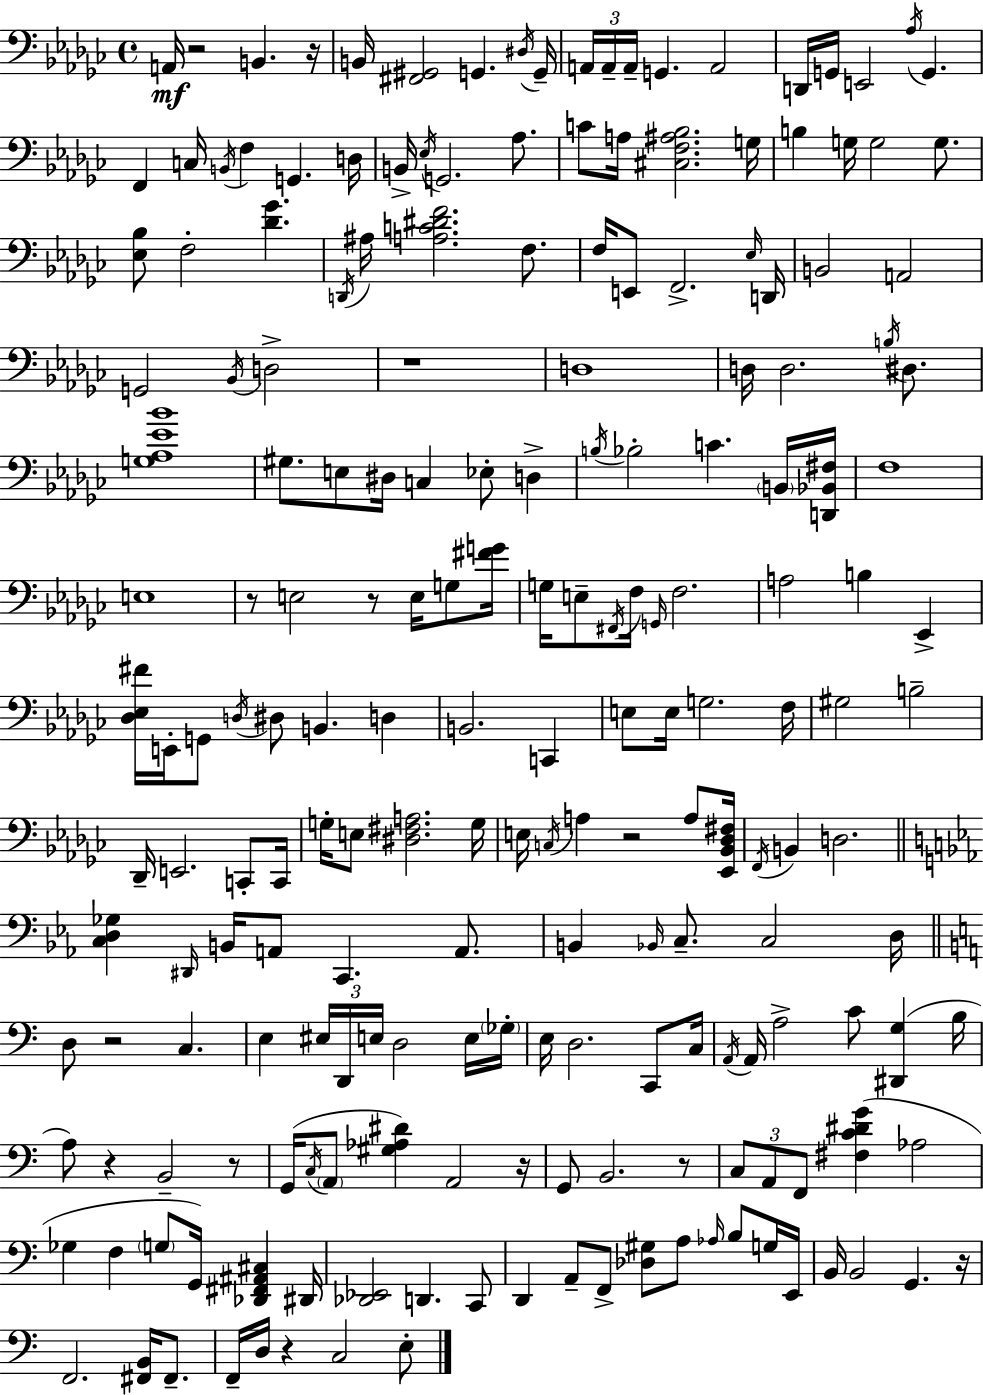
A2/s R/h B2/q. R/s B2/s [F#2,G#2]/h G2/q. {D#3/s} G2/s 3(A2/s A2/s A2/s) G2/q. A2/h D2/s G2/s E2/h {Ab3/s} G2/q. F2/q C3/s {B2/s} F3/q G2/q. D3/s B2/s {Eb3/s} G2/h. Ab3/e. C4/e A3/s [C#3,F3,A#3,Bb3]/h. G3/s B3/q G3/s G3/h G3/e. [Eb3,Bb3]/e F3/h [Db4,Gb4]/q. {D2/s} A#3/s [A3,C4,D#4,F4]/h. F3/e. F3/s E2/e F2/h. {Eb3/s} D2/s B2/h A2/h G2/h {Bb2/s} D3/h R/w D3/w D3/s D3/h. {B3/s} D#3/e. [G3,Ab3,Eb4,Bb4]/w G#3/e. E3/e D#3/s C3/q Eb3/e D3/q {B3/s} Bb3/h C4/q. B2/s [D2,Bb2,F#3]/s F3/w E3/w R/e E3/h R/e E3/s G3/e [F#4,G4]/s G3/s E3/e {F#2/s} F3/s {G2/s} F3/h. A3/h B3/q Eb2/q [Db3,Eb3,F#4]/s E2/s G2/e {D3/s} D#3/e B2/q. D3/q B2/h. C2/q E3/e E3/s G3/h. F3/s G#3/h B3/h Db2/s E2/h. C2/e C2/s G3/s E3/e [D#3,F#3,A3]/h. G3/s E3/s {C3/s} A3/q R/h A3/e [Eb2,Bb2,Db3,F#3]/s {F2/s} B2/q D3/h. [C3,D3,Gb3]/q {D#2/s} B2/s A2/e C2/q. A2/e. B2/q {Bb2/s} C3/e. C3/h D3/s D3/e R/h C3/q. E3/q 3(E#3/s D2/s E3/s) D3/h E3/s Gb3/s E3/s D3/h. C2/e C3/s {A2/s} A2/s A3/h C4/e [D#2,G3]/q B3/s A3/e R/q B2/h R/e G2/s {C3/s} A2/e [G#3,Ab3,D#4]/q A2/h R/s G2/e B2/h. R/e 3(C3/e A2/e F2/e) [F#3,C4,D#4,G4]/q Ab3/h Gb3/q F3/q G3/e G2/s [Db2,F#2,A#2,C#3]/q D#2/s [Db2,Eb2]/h D2/q. C2/e D2/q A2/e F2/e [Db3,G#3]/e A3/e {Ab3/s} B3/e G3/s E2/s B2/s B2/h G2/q. R/s F2/h. [F#2,B2]/s F#2/e. F2/s D3/s R/q C3/h E3/e